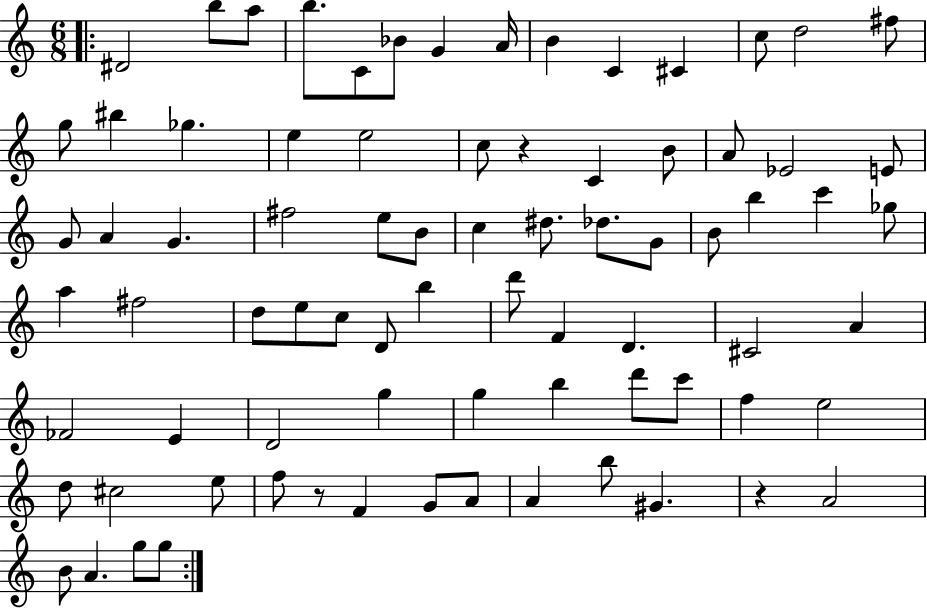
D#4/h B5/e A5/e B5/e. C4/e Bb4/e G4/q A4/s B4/q C4/q C#4/q C5/e D5/h F#5/e G5/e B#5/q Gb5/q. E5/q E5/h C5/e R/q C4/q B4/e A4/e Eb4/h E4/e G4/e A4/q G4/q. F#5/h E5/e B4/e C5/q D#5/e. Db5/e. G4/e B4/e B5/q C6/q Gb5/e A5/q F#5/h D5/e E5/e C5/e D4/e B5/q D6/e F4/q D4/q. C#4/h A4/q Fb4/h E4/q D4/h G5/q G5/q B5/q D6/e C6/e F5/q E5/h D5/e C#5/h E5/e F5/e R/e F4/q G4/e A4/e A4/q B5/e G#4/q. R/q A4/h B4/e A4/q. G5/e G5/e